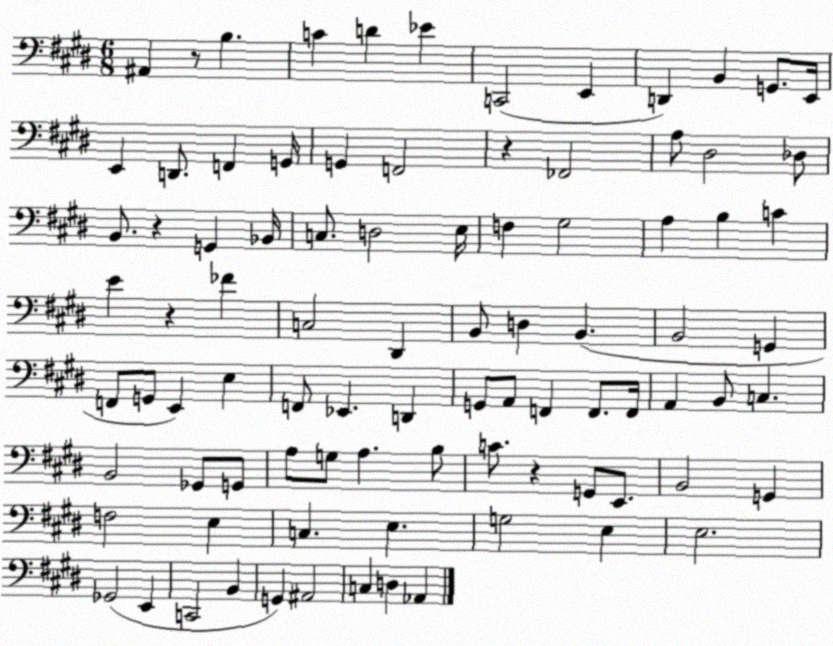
X:1
T:
M:6/8
L:1/8
K:E clef=bass
^A,,2 z B,3 | =C2 =D2 _E2 | (=C,,4 E,,2 | =D,,2) B,,2 =G,,3/2 E,,/2 |
E,,2 =D,,3/2 =F,,2 =G,,/2 | =G,,2 =F,,4 | z2 _F,,4 | A, D,4 _D, |
B,,3/2 z2 =G,,2 _B,,/2 | =C,3/2 =D,4 E,/2 | =F,2 G,4 | A,2 B,2 =C2 |
E2 z2 _F2 | =C,4 D,,2 | B,, =D,2 (B,,3 | B,,4 =G,,2 |
=F,, =G,, E,,2) E,2 | =F,, _E,,3 =D,,2 | =G,, A,, =F,,2 =F,,3/2 =F,,/2 | A,,2 B,, =C,3 |
B,,4 _G,, =G,, | A, =G, A,3 B, | =C3/2 z2 =G,, E,,3/2 | B,,4 =G,,2 |
=F,4 E,2 | =C,3 E,3 | =G,4 E,2 | E,6 |
(_G,,4 E,,2 | =C,,4 B,,2 | =G,,2) ^A,,4 | =C,2 =D,2 _A,,2 |]